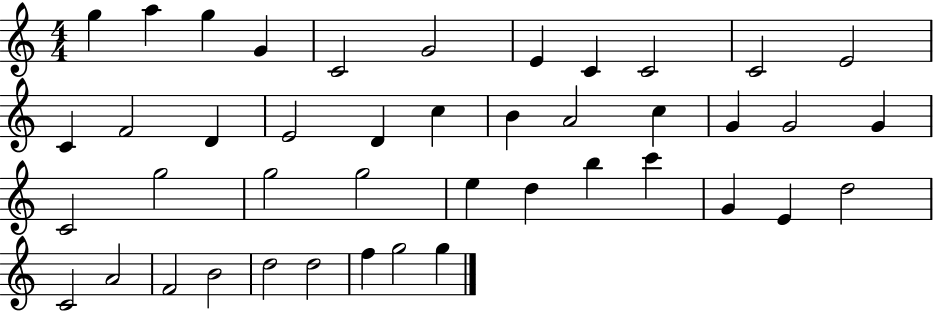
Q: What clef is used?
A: treble